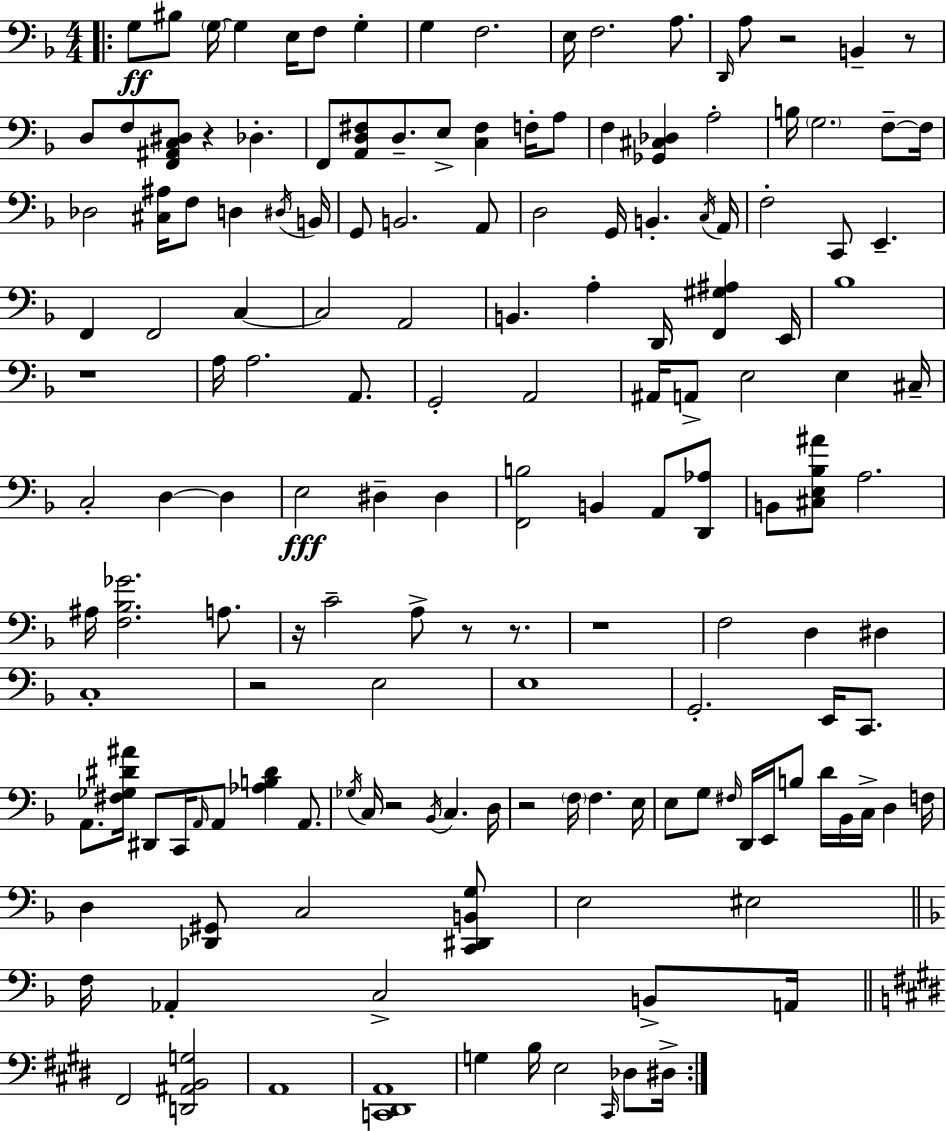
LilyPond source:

{
  \clef bass
  \numericTimeSignature
  \time 4/4
  \key f \major
  \repeat volta 2 { \bar ".|:" g8\ff bis8 \parenthesize g16~ g4 e16 f8 g4-. | g4 f2. | e16 f2. a8. | \grace { d,16 } a8 r2 b,4-- r8 | \break d8 f8 <f, ais, c dis>8 r4 des4.-. | f,8 <a, d fis>8 d8.-- e8-> <c fis>4 f16-. a8 | f4 <ges, cis des>4 a2-. | b16 \parenthesize g2. f8--~ f16 | \break des2 <cis ais>16 f8 d4 \acciaccatura { dis16 } b,16 | g,8 b,2. a,8 | d2 g,16 b,4.-. \acciaccatura { c16 } a,16 | f2-. c,8 e,4.-- | \break f,4 f,2 c4~ | c2 a,2 | b,4. a4-. d,16 <f, gis ais>4 e,16 | bes1 | \break r1 | a16 a2. a,8. | g,2-. a,2 | ais,16 a,8-> e2 e4 cis16-- | \break c2-. d4~ d4 | e2\fff dis4-- dis4 | <f, b>2 b,4 a,8 <d, aes>8 | b,8 <cis e bes ais'>8 a2. | \break ais16 <f bes ges'>2. a8. | r16 c'2-- a8-> r8 r8. | r1 | f2 d4 dis4 | \break c1-. | r2 e2 | e1 | g,2.-. e,16 c,8. | \break a,8. <fis ges dis' ais'>16 dis,8 c,16 \grace { a,16 } a,8 <aes b dis'>4 a,8. | \acciaccatura { ges16 } c16 r2 \acciaccatura { bes,16 } c4. d16 | r2 \parenthesize f16 f4. e16 | e8 g8 \grace { fis16 } d,16 e,16 b8 d'16 bes,16 c16-> d4 f16 | \break d4 <des, gis,>8 c2 <c, dis, b, g>8 | e2 eis2 | \bar "||" \break \key f \major f16 aes,4-. c2-> b,8-> a,16 | \bar "||" \break \key e \major fis,2 <d, ais, b, g>2 | a,1 | <c, dis, a,>1 | g4 b16 e2 \grace { cis,16 } des8 dis16-> | \break }
}